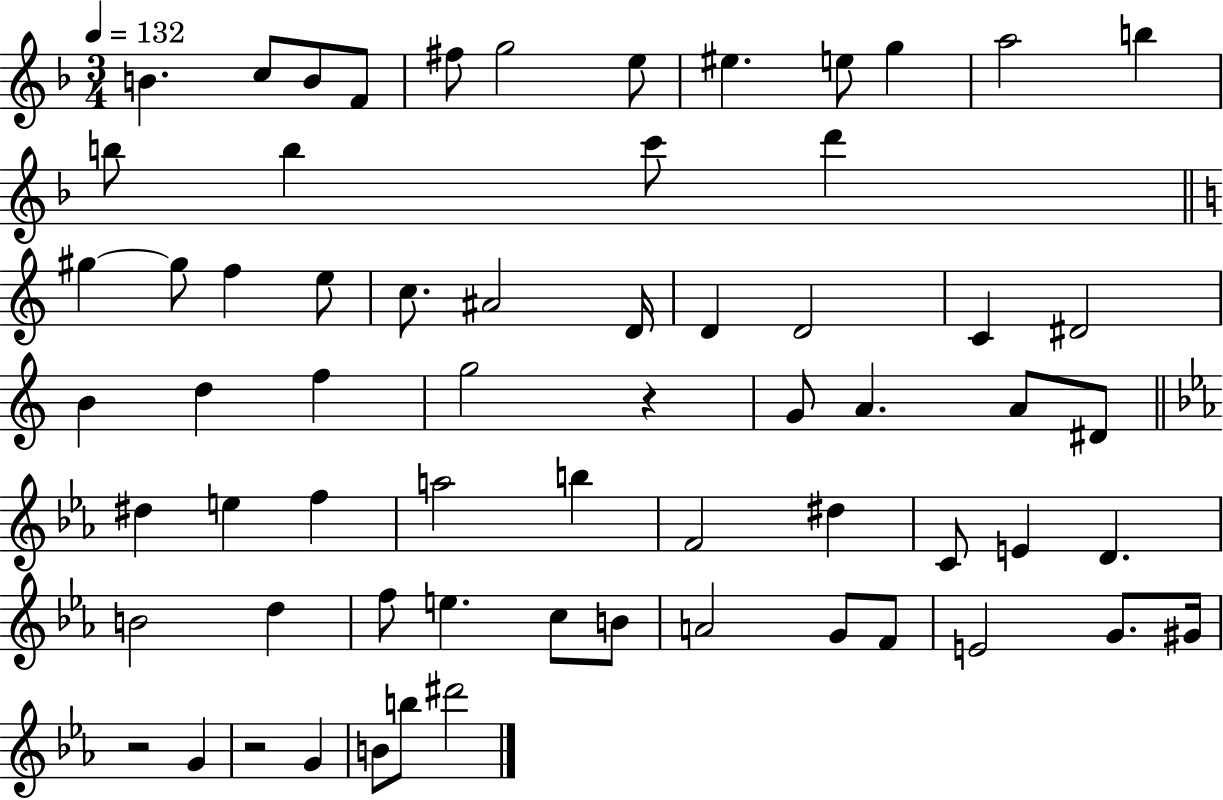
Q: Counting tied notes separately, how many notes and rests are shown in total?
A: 65